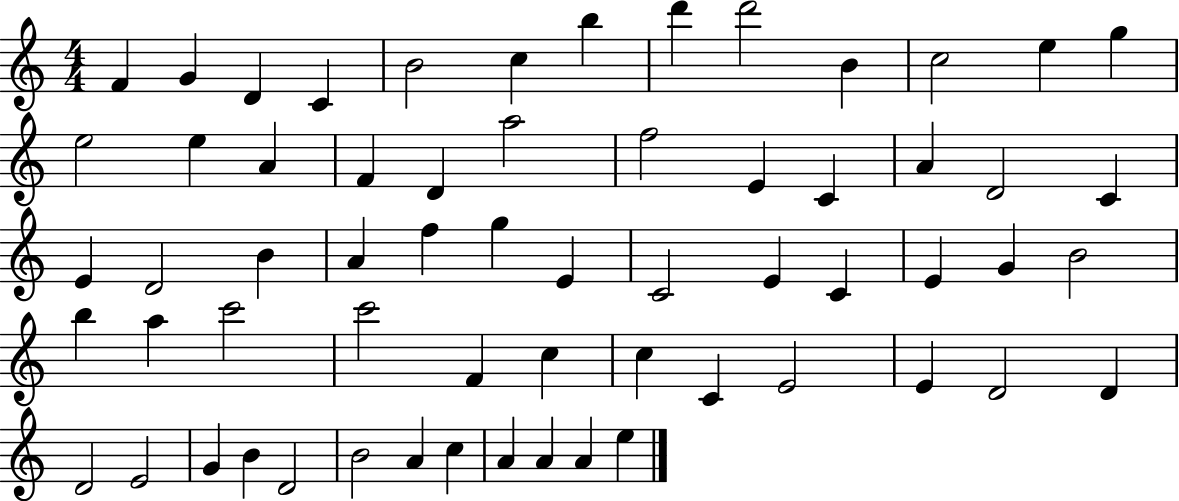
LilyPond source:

{
  \clef treble
  \numericTimeSignature
  \time 4/4
  \key c \major
  f'4 g'4 d'4 c'4 | b'2 c''4 b''4 | d'''4 d'''2 b'4 | c''2 e''4 g''4 | \break e''2 e''4 a'4 | f'4 d'4 a''2 | f''2 e'4 c'4 | a'4 d'2 c'4 | \break e'4 d'2 b'4 | a'4 f''4 g''4 e'4 | c'2 e'4 c'4 | e'4 g'4 b'2 | \break b''4 a''4 c'''2 | c'''2 f'4 c''4 | c''4 c'4 e'2 | e'4 d'2 d'4 | \break d'2 e'2 | g'4 b'4 d'2 | b'2 a'4 c''4 | a'4 a'4 a'4 e''4 | \break \bar "|."
}